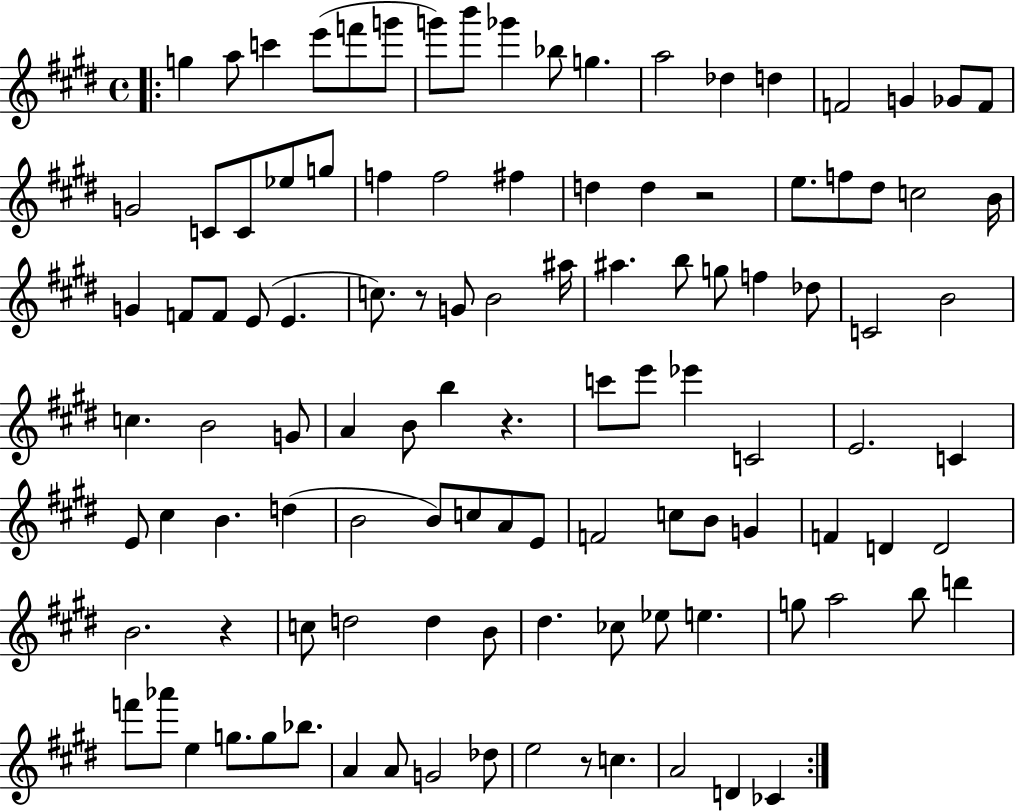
X:1
T:
M:C
L:1/8
K:E
|: =g2 a =c'2 (e' =f' =g' | =g') b' _g'2 _b =g3 | a4 _d2 =d2 | =F4 =G2 _G =F |
=G4 =C =C _e =g | =f2 =f4 ^f2 | =d2 =d2 z4 | e3/2 =f d =c4 B/2 |
=G2 =F =F (E E3 | =c3/2) z =G B4 ^a/2 | ^a3 b =g =f2 _d | =C4 B4 |
=c3 B4 =G | A2 B b2 z3 | =c' e' _e'2 =C4 | E6 =C2 |
E c2 B3 (=d2 | B4 B) =c A E | =F4 =c B =G2 | =F2 =D2 =D4 |
B6 z2 | =c =d4 =d2 B | d3 _c _e =e3 | =g a4 b =d'2 |
=f' _a' e2 =g3/2 =g _b3/2 | A2 A =G4 _d | e4 z =c3 | A4 =D2 _C2 :|